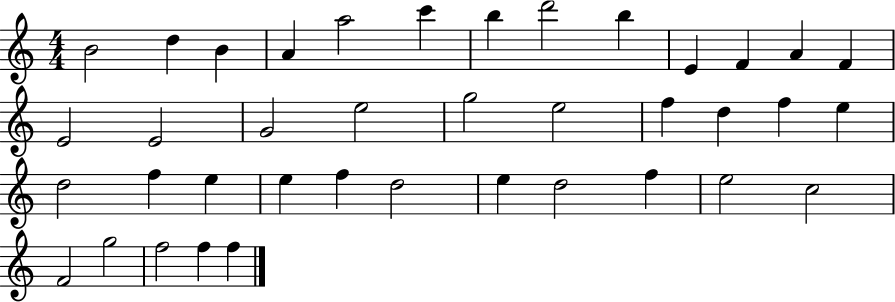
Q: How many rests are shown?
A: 0